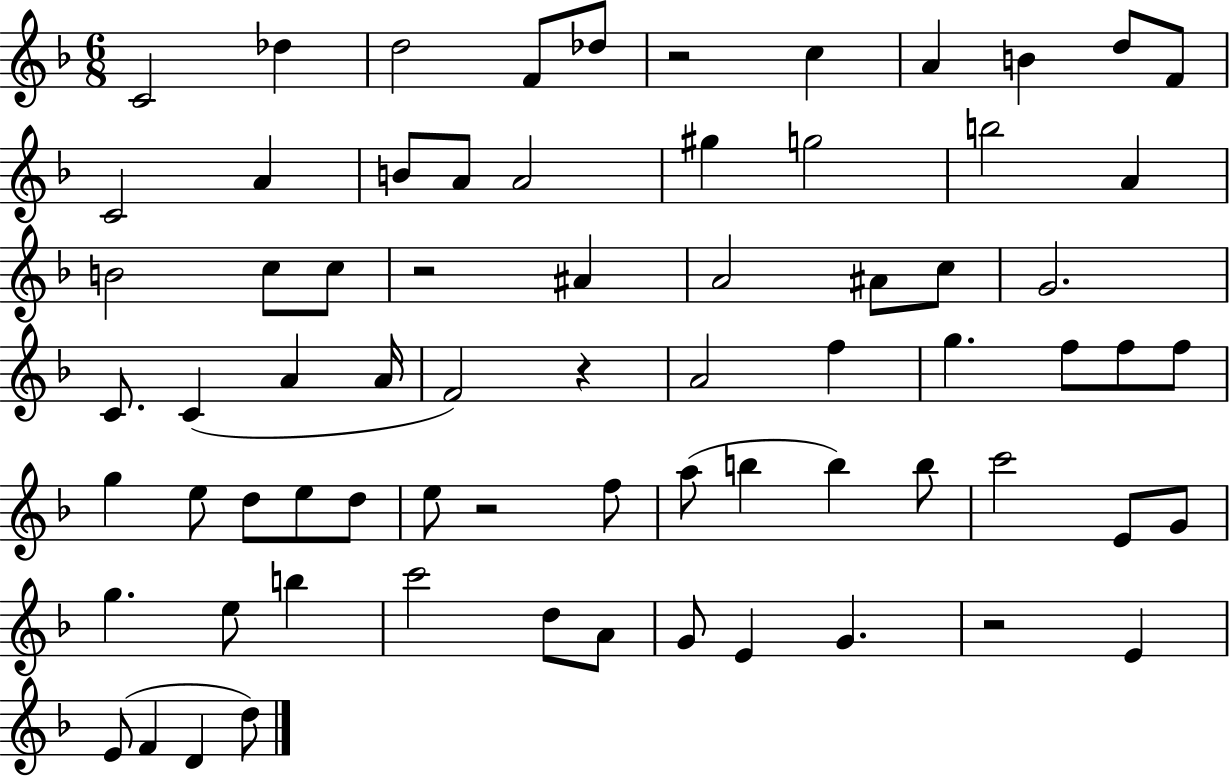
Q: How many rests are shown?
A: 5